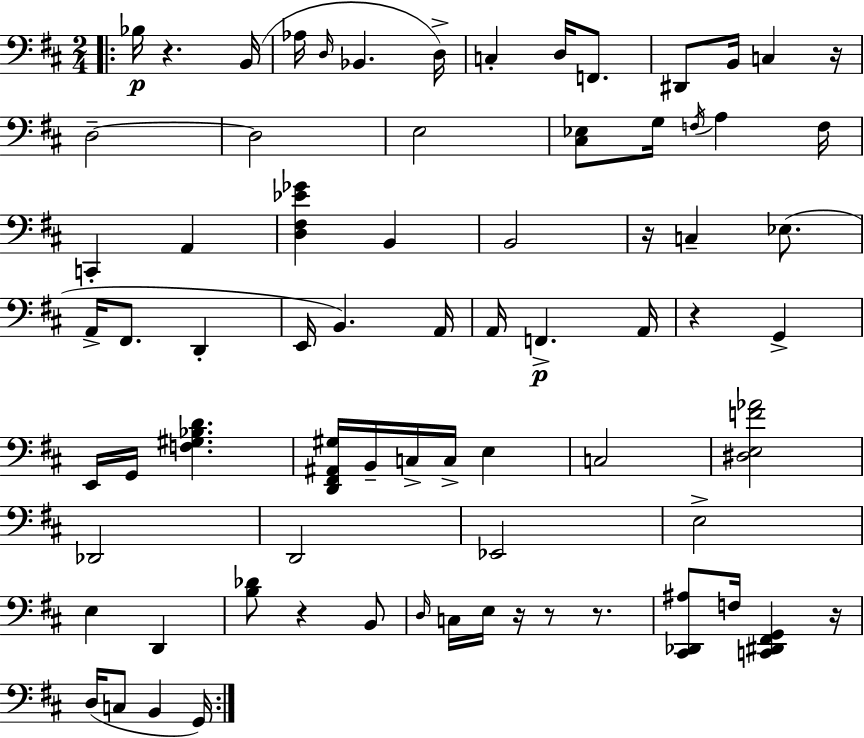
Bb3/s R/q. B2/s Ab3/s {D3/s} Bb2/q. D3/s C3/q D3/s F2/e. D#2/e B2/s C3/q R/s D3/h D3/h E3/h [C#3,Eb3]/e G3/s {F3/s} A3/q F3/s C2/q A2/q [D3,F#3,Eb4,Gb4]/q B2/q B2/h R/s C3/q Eb3/e. A2/s F#2/e. D2/q E2/s B2/q. A2/s A2/s F2/q. A2/s R/q G2/q E2/s G2/s [F3,G#3,Bb3,D4]/q. [D2,F#2,A#2,G#3]/s B2/s C3/s C3/s E3/q C3/h [D#3,E3,F4,Ab4]/h Db2/h D2/h Eb2/h E3/h E3/q D2/q [B3,Db4]/e R/q B2/e {D3/s} C3/s E3/s R/s R/e R/e. [C#2,Db2,A#3]/e F3/s [C2,D#2,F#2,G2]/q R/s D3/s C3/e B2/q G2/s